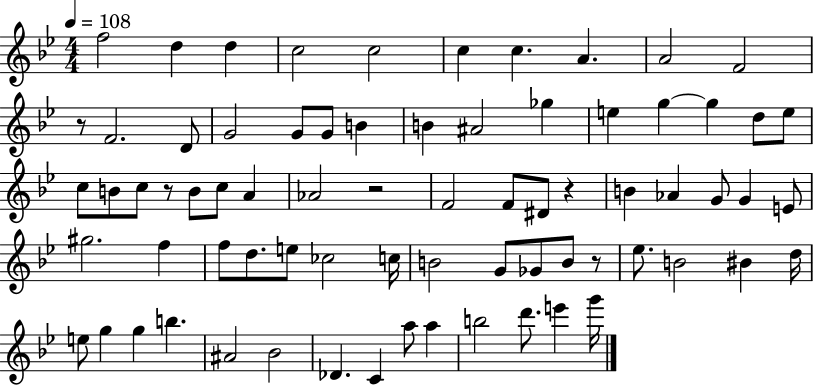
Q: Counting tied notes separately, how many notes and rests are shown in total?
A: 73